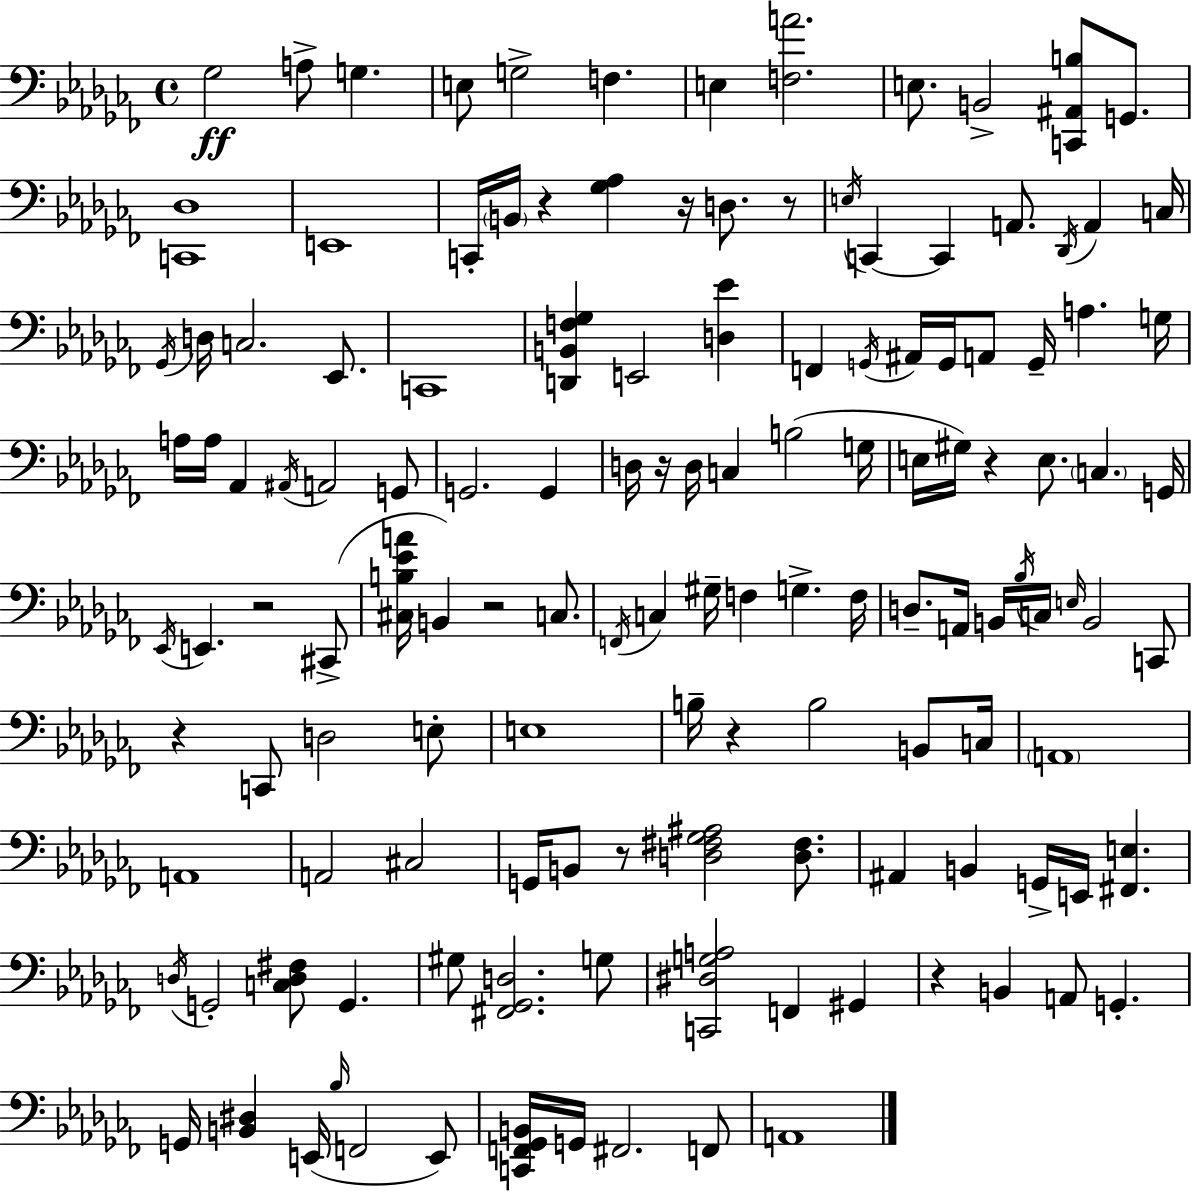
X:1
T:
M:C
L:1/8
K:Abm clef=bass
!ff!G,4 !accent!=A, =G,3 | =E, !accent!=G,4 =F,3 | =E,2 [=F,=A]6 | =E,3/2 !accent!=B,,4 [=C,,^A,,=B,] =G,,3/2 |
[=C,,D,]8 | =E,,8 | .=C,,/2 =B,,/2 z2 [G,A,]2 z/2 =D,3/2 z | {/=E,/2} =C,,2- =C,,2 =A,,3/2 {/D,,/2} =A,,2 =C,/2 |
{/G,,/2} =D,/2 =C,6 E,,3/2 | =C,,8 | [=D,,=B,,=F,G,]2 =E,,4 [=D,_E]2 | =F,,2 {/=G,,/2} ^A,,/2 =G,,/2 =A,, !tenuto!=G,,/2 =A,3 =G,/2 |
=A,/2 =A,/2 _A,,2 {/^A,,/2} =A,,4 =G,, | =G,,6 =G,,2 | =D,/2 z/2 =D,/2 =C,2 (=B,4 =G,/2 | =E,/2 ^G,/2) z2 =E,3/2 =C,3 =G,,/2 |
{/E,,/2} =E,,3 z4 (!accent!^C,, | [^C,=B,E=A]/2 =B,,2) z4 =C,3/2 | {/=F,,/2} =C,2 !tenuto!^G,/2 =F,2 !accent!=G,3 =F,/2 | !tenuto!=D,3/2 =A,,/2 =B,,/2 {/_B,/2} =C,/2 {=E,/2} =B,,4 =C,, |
z2 =C,, =D,4 .=E, | =E,8 | !tenuto!=B,/2 z2 =B,4 =B,, =C,/2 | =A,,8 |
=A,,8 | =A,,4 ^C,4 | =G,,/2 =B,, z [=D,^F,_G,^A,]4 [=D,^F,]3/2 | ^A,,2 =B,,2 !accent!=G,,/2 =E,,/2 [^F,,=E,]3 |
{/=D,/2} .=G,,4 [=C,=D,^F,] =G,,3 | ^G, [^F,,_G,,=D,]6 =G, | [=C,,^D,=G,=A,]4 =F,,2 ^G,,2 | z2 =B,,2 =A,, .=G,,3 |
=G,,/2 [=B,,^D,]2 (=E,,/2 {_B,/2} =F,,4 =E,,) | [=C,,=F,,G,,=B,,]/2 =G,,/2 ^F,,6 =F,, | =A,,8 |]